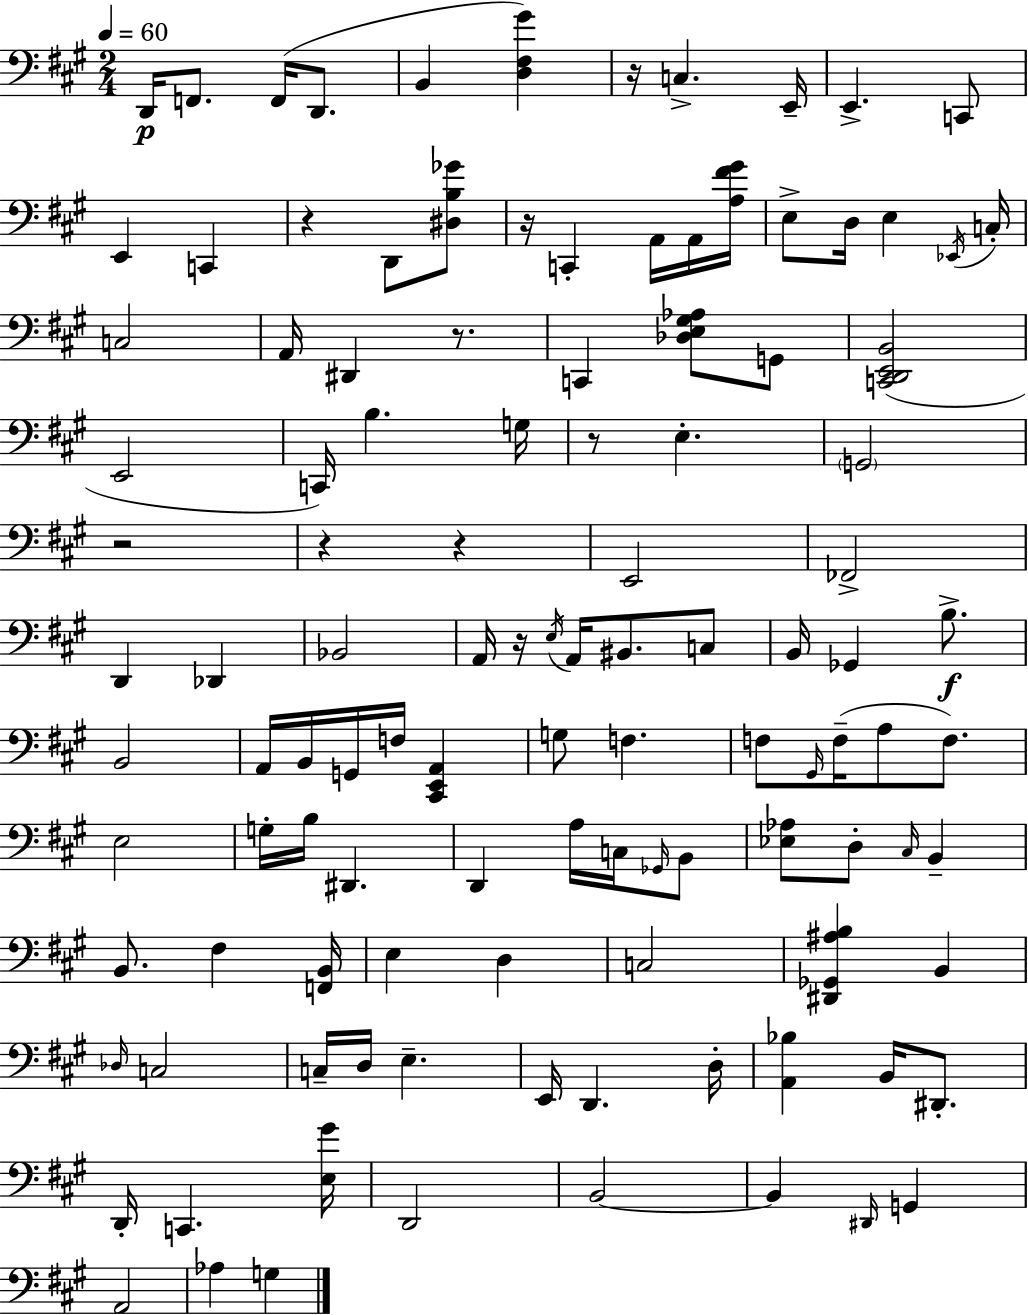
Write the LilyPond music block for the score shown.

{
  \clef bass
  \numericTimeSignature
  \time 2/4
  \key a \major
  \tempo 4 = 60
  d,16\p f,8. f,16( d,8. | b,4 <d fis gis'>4) | r16 c4.-> e,16-- | e,4.-> c,8 | \break e,4 c,4 | r4 d,8 <dis b ges'>8 | r16 c,4-. a,16 a,16 <a fis' gis'>16 | e8-> d16 e4 \acciaccatura { ees,16 } c16-. | \break c2 | a,16 dis,4 r8. | c,4 <des e gis aes>8 g,8 | <c, d, e, b,>2( | \break e,2 | c,16) b4. g16 | r8 e4.-. | \parenthesize g,2 | \break r2 | r4 r4 | e,2 | fes,2-> | \break d,4 des,4 | bes,2 | a,16 r16 \acciaccatura { e16 } a,16 bis,8. c8 | b,16 ges,4 b8.->\f | \break b,2 | a,16 b,16 g,16 f16 <cis, e, a,>4 | g8 f4. | f8 \grace { gis,16 }( f16-- a8 f8.) | \break e2 | g16-. b16 dis,4. | d,4 a16 c16 \grace { ges,16 } b,8 | <ees aes>8 d8-. \grace { cis16 } b,4-- | \break b,8. fis4 <f, b,>16 | e4 d4 | c2 | <dis, ges, ais b>4 b,4 | \break \grace { des16 } c2 | c16-- d16 e4.-- | e,16 d,4. d16-. | <a, bes>4 b,16 dis,8.-. | \break d,16-. c,4. <e gis'>16 | d,2 | b,2~ | b,4 \grace { dis,16 } g,4 | \break a,2 | aes4 g4 | \bar "|."
}